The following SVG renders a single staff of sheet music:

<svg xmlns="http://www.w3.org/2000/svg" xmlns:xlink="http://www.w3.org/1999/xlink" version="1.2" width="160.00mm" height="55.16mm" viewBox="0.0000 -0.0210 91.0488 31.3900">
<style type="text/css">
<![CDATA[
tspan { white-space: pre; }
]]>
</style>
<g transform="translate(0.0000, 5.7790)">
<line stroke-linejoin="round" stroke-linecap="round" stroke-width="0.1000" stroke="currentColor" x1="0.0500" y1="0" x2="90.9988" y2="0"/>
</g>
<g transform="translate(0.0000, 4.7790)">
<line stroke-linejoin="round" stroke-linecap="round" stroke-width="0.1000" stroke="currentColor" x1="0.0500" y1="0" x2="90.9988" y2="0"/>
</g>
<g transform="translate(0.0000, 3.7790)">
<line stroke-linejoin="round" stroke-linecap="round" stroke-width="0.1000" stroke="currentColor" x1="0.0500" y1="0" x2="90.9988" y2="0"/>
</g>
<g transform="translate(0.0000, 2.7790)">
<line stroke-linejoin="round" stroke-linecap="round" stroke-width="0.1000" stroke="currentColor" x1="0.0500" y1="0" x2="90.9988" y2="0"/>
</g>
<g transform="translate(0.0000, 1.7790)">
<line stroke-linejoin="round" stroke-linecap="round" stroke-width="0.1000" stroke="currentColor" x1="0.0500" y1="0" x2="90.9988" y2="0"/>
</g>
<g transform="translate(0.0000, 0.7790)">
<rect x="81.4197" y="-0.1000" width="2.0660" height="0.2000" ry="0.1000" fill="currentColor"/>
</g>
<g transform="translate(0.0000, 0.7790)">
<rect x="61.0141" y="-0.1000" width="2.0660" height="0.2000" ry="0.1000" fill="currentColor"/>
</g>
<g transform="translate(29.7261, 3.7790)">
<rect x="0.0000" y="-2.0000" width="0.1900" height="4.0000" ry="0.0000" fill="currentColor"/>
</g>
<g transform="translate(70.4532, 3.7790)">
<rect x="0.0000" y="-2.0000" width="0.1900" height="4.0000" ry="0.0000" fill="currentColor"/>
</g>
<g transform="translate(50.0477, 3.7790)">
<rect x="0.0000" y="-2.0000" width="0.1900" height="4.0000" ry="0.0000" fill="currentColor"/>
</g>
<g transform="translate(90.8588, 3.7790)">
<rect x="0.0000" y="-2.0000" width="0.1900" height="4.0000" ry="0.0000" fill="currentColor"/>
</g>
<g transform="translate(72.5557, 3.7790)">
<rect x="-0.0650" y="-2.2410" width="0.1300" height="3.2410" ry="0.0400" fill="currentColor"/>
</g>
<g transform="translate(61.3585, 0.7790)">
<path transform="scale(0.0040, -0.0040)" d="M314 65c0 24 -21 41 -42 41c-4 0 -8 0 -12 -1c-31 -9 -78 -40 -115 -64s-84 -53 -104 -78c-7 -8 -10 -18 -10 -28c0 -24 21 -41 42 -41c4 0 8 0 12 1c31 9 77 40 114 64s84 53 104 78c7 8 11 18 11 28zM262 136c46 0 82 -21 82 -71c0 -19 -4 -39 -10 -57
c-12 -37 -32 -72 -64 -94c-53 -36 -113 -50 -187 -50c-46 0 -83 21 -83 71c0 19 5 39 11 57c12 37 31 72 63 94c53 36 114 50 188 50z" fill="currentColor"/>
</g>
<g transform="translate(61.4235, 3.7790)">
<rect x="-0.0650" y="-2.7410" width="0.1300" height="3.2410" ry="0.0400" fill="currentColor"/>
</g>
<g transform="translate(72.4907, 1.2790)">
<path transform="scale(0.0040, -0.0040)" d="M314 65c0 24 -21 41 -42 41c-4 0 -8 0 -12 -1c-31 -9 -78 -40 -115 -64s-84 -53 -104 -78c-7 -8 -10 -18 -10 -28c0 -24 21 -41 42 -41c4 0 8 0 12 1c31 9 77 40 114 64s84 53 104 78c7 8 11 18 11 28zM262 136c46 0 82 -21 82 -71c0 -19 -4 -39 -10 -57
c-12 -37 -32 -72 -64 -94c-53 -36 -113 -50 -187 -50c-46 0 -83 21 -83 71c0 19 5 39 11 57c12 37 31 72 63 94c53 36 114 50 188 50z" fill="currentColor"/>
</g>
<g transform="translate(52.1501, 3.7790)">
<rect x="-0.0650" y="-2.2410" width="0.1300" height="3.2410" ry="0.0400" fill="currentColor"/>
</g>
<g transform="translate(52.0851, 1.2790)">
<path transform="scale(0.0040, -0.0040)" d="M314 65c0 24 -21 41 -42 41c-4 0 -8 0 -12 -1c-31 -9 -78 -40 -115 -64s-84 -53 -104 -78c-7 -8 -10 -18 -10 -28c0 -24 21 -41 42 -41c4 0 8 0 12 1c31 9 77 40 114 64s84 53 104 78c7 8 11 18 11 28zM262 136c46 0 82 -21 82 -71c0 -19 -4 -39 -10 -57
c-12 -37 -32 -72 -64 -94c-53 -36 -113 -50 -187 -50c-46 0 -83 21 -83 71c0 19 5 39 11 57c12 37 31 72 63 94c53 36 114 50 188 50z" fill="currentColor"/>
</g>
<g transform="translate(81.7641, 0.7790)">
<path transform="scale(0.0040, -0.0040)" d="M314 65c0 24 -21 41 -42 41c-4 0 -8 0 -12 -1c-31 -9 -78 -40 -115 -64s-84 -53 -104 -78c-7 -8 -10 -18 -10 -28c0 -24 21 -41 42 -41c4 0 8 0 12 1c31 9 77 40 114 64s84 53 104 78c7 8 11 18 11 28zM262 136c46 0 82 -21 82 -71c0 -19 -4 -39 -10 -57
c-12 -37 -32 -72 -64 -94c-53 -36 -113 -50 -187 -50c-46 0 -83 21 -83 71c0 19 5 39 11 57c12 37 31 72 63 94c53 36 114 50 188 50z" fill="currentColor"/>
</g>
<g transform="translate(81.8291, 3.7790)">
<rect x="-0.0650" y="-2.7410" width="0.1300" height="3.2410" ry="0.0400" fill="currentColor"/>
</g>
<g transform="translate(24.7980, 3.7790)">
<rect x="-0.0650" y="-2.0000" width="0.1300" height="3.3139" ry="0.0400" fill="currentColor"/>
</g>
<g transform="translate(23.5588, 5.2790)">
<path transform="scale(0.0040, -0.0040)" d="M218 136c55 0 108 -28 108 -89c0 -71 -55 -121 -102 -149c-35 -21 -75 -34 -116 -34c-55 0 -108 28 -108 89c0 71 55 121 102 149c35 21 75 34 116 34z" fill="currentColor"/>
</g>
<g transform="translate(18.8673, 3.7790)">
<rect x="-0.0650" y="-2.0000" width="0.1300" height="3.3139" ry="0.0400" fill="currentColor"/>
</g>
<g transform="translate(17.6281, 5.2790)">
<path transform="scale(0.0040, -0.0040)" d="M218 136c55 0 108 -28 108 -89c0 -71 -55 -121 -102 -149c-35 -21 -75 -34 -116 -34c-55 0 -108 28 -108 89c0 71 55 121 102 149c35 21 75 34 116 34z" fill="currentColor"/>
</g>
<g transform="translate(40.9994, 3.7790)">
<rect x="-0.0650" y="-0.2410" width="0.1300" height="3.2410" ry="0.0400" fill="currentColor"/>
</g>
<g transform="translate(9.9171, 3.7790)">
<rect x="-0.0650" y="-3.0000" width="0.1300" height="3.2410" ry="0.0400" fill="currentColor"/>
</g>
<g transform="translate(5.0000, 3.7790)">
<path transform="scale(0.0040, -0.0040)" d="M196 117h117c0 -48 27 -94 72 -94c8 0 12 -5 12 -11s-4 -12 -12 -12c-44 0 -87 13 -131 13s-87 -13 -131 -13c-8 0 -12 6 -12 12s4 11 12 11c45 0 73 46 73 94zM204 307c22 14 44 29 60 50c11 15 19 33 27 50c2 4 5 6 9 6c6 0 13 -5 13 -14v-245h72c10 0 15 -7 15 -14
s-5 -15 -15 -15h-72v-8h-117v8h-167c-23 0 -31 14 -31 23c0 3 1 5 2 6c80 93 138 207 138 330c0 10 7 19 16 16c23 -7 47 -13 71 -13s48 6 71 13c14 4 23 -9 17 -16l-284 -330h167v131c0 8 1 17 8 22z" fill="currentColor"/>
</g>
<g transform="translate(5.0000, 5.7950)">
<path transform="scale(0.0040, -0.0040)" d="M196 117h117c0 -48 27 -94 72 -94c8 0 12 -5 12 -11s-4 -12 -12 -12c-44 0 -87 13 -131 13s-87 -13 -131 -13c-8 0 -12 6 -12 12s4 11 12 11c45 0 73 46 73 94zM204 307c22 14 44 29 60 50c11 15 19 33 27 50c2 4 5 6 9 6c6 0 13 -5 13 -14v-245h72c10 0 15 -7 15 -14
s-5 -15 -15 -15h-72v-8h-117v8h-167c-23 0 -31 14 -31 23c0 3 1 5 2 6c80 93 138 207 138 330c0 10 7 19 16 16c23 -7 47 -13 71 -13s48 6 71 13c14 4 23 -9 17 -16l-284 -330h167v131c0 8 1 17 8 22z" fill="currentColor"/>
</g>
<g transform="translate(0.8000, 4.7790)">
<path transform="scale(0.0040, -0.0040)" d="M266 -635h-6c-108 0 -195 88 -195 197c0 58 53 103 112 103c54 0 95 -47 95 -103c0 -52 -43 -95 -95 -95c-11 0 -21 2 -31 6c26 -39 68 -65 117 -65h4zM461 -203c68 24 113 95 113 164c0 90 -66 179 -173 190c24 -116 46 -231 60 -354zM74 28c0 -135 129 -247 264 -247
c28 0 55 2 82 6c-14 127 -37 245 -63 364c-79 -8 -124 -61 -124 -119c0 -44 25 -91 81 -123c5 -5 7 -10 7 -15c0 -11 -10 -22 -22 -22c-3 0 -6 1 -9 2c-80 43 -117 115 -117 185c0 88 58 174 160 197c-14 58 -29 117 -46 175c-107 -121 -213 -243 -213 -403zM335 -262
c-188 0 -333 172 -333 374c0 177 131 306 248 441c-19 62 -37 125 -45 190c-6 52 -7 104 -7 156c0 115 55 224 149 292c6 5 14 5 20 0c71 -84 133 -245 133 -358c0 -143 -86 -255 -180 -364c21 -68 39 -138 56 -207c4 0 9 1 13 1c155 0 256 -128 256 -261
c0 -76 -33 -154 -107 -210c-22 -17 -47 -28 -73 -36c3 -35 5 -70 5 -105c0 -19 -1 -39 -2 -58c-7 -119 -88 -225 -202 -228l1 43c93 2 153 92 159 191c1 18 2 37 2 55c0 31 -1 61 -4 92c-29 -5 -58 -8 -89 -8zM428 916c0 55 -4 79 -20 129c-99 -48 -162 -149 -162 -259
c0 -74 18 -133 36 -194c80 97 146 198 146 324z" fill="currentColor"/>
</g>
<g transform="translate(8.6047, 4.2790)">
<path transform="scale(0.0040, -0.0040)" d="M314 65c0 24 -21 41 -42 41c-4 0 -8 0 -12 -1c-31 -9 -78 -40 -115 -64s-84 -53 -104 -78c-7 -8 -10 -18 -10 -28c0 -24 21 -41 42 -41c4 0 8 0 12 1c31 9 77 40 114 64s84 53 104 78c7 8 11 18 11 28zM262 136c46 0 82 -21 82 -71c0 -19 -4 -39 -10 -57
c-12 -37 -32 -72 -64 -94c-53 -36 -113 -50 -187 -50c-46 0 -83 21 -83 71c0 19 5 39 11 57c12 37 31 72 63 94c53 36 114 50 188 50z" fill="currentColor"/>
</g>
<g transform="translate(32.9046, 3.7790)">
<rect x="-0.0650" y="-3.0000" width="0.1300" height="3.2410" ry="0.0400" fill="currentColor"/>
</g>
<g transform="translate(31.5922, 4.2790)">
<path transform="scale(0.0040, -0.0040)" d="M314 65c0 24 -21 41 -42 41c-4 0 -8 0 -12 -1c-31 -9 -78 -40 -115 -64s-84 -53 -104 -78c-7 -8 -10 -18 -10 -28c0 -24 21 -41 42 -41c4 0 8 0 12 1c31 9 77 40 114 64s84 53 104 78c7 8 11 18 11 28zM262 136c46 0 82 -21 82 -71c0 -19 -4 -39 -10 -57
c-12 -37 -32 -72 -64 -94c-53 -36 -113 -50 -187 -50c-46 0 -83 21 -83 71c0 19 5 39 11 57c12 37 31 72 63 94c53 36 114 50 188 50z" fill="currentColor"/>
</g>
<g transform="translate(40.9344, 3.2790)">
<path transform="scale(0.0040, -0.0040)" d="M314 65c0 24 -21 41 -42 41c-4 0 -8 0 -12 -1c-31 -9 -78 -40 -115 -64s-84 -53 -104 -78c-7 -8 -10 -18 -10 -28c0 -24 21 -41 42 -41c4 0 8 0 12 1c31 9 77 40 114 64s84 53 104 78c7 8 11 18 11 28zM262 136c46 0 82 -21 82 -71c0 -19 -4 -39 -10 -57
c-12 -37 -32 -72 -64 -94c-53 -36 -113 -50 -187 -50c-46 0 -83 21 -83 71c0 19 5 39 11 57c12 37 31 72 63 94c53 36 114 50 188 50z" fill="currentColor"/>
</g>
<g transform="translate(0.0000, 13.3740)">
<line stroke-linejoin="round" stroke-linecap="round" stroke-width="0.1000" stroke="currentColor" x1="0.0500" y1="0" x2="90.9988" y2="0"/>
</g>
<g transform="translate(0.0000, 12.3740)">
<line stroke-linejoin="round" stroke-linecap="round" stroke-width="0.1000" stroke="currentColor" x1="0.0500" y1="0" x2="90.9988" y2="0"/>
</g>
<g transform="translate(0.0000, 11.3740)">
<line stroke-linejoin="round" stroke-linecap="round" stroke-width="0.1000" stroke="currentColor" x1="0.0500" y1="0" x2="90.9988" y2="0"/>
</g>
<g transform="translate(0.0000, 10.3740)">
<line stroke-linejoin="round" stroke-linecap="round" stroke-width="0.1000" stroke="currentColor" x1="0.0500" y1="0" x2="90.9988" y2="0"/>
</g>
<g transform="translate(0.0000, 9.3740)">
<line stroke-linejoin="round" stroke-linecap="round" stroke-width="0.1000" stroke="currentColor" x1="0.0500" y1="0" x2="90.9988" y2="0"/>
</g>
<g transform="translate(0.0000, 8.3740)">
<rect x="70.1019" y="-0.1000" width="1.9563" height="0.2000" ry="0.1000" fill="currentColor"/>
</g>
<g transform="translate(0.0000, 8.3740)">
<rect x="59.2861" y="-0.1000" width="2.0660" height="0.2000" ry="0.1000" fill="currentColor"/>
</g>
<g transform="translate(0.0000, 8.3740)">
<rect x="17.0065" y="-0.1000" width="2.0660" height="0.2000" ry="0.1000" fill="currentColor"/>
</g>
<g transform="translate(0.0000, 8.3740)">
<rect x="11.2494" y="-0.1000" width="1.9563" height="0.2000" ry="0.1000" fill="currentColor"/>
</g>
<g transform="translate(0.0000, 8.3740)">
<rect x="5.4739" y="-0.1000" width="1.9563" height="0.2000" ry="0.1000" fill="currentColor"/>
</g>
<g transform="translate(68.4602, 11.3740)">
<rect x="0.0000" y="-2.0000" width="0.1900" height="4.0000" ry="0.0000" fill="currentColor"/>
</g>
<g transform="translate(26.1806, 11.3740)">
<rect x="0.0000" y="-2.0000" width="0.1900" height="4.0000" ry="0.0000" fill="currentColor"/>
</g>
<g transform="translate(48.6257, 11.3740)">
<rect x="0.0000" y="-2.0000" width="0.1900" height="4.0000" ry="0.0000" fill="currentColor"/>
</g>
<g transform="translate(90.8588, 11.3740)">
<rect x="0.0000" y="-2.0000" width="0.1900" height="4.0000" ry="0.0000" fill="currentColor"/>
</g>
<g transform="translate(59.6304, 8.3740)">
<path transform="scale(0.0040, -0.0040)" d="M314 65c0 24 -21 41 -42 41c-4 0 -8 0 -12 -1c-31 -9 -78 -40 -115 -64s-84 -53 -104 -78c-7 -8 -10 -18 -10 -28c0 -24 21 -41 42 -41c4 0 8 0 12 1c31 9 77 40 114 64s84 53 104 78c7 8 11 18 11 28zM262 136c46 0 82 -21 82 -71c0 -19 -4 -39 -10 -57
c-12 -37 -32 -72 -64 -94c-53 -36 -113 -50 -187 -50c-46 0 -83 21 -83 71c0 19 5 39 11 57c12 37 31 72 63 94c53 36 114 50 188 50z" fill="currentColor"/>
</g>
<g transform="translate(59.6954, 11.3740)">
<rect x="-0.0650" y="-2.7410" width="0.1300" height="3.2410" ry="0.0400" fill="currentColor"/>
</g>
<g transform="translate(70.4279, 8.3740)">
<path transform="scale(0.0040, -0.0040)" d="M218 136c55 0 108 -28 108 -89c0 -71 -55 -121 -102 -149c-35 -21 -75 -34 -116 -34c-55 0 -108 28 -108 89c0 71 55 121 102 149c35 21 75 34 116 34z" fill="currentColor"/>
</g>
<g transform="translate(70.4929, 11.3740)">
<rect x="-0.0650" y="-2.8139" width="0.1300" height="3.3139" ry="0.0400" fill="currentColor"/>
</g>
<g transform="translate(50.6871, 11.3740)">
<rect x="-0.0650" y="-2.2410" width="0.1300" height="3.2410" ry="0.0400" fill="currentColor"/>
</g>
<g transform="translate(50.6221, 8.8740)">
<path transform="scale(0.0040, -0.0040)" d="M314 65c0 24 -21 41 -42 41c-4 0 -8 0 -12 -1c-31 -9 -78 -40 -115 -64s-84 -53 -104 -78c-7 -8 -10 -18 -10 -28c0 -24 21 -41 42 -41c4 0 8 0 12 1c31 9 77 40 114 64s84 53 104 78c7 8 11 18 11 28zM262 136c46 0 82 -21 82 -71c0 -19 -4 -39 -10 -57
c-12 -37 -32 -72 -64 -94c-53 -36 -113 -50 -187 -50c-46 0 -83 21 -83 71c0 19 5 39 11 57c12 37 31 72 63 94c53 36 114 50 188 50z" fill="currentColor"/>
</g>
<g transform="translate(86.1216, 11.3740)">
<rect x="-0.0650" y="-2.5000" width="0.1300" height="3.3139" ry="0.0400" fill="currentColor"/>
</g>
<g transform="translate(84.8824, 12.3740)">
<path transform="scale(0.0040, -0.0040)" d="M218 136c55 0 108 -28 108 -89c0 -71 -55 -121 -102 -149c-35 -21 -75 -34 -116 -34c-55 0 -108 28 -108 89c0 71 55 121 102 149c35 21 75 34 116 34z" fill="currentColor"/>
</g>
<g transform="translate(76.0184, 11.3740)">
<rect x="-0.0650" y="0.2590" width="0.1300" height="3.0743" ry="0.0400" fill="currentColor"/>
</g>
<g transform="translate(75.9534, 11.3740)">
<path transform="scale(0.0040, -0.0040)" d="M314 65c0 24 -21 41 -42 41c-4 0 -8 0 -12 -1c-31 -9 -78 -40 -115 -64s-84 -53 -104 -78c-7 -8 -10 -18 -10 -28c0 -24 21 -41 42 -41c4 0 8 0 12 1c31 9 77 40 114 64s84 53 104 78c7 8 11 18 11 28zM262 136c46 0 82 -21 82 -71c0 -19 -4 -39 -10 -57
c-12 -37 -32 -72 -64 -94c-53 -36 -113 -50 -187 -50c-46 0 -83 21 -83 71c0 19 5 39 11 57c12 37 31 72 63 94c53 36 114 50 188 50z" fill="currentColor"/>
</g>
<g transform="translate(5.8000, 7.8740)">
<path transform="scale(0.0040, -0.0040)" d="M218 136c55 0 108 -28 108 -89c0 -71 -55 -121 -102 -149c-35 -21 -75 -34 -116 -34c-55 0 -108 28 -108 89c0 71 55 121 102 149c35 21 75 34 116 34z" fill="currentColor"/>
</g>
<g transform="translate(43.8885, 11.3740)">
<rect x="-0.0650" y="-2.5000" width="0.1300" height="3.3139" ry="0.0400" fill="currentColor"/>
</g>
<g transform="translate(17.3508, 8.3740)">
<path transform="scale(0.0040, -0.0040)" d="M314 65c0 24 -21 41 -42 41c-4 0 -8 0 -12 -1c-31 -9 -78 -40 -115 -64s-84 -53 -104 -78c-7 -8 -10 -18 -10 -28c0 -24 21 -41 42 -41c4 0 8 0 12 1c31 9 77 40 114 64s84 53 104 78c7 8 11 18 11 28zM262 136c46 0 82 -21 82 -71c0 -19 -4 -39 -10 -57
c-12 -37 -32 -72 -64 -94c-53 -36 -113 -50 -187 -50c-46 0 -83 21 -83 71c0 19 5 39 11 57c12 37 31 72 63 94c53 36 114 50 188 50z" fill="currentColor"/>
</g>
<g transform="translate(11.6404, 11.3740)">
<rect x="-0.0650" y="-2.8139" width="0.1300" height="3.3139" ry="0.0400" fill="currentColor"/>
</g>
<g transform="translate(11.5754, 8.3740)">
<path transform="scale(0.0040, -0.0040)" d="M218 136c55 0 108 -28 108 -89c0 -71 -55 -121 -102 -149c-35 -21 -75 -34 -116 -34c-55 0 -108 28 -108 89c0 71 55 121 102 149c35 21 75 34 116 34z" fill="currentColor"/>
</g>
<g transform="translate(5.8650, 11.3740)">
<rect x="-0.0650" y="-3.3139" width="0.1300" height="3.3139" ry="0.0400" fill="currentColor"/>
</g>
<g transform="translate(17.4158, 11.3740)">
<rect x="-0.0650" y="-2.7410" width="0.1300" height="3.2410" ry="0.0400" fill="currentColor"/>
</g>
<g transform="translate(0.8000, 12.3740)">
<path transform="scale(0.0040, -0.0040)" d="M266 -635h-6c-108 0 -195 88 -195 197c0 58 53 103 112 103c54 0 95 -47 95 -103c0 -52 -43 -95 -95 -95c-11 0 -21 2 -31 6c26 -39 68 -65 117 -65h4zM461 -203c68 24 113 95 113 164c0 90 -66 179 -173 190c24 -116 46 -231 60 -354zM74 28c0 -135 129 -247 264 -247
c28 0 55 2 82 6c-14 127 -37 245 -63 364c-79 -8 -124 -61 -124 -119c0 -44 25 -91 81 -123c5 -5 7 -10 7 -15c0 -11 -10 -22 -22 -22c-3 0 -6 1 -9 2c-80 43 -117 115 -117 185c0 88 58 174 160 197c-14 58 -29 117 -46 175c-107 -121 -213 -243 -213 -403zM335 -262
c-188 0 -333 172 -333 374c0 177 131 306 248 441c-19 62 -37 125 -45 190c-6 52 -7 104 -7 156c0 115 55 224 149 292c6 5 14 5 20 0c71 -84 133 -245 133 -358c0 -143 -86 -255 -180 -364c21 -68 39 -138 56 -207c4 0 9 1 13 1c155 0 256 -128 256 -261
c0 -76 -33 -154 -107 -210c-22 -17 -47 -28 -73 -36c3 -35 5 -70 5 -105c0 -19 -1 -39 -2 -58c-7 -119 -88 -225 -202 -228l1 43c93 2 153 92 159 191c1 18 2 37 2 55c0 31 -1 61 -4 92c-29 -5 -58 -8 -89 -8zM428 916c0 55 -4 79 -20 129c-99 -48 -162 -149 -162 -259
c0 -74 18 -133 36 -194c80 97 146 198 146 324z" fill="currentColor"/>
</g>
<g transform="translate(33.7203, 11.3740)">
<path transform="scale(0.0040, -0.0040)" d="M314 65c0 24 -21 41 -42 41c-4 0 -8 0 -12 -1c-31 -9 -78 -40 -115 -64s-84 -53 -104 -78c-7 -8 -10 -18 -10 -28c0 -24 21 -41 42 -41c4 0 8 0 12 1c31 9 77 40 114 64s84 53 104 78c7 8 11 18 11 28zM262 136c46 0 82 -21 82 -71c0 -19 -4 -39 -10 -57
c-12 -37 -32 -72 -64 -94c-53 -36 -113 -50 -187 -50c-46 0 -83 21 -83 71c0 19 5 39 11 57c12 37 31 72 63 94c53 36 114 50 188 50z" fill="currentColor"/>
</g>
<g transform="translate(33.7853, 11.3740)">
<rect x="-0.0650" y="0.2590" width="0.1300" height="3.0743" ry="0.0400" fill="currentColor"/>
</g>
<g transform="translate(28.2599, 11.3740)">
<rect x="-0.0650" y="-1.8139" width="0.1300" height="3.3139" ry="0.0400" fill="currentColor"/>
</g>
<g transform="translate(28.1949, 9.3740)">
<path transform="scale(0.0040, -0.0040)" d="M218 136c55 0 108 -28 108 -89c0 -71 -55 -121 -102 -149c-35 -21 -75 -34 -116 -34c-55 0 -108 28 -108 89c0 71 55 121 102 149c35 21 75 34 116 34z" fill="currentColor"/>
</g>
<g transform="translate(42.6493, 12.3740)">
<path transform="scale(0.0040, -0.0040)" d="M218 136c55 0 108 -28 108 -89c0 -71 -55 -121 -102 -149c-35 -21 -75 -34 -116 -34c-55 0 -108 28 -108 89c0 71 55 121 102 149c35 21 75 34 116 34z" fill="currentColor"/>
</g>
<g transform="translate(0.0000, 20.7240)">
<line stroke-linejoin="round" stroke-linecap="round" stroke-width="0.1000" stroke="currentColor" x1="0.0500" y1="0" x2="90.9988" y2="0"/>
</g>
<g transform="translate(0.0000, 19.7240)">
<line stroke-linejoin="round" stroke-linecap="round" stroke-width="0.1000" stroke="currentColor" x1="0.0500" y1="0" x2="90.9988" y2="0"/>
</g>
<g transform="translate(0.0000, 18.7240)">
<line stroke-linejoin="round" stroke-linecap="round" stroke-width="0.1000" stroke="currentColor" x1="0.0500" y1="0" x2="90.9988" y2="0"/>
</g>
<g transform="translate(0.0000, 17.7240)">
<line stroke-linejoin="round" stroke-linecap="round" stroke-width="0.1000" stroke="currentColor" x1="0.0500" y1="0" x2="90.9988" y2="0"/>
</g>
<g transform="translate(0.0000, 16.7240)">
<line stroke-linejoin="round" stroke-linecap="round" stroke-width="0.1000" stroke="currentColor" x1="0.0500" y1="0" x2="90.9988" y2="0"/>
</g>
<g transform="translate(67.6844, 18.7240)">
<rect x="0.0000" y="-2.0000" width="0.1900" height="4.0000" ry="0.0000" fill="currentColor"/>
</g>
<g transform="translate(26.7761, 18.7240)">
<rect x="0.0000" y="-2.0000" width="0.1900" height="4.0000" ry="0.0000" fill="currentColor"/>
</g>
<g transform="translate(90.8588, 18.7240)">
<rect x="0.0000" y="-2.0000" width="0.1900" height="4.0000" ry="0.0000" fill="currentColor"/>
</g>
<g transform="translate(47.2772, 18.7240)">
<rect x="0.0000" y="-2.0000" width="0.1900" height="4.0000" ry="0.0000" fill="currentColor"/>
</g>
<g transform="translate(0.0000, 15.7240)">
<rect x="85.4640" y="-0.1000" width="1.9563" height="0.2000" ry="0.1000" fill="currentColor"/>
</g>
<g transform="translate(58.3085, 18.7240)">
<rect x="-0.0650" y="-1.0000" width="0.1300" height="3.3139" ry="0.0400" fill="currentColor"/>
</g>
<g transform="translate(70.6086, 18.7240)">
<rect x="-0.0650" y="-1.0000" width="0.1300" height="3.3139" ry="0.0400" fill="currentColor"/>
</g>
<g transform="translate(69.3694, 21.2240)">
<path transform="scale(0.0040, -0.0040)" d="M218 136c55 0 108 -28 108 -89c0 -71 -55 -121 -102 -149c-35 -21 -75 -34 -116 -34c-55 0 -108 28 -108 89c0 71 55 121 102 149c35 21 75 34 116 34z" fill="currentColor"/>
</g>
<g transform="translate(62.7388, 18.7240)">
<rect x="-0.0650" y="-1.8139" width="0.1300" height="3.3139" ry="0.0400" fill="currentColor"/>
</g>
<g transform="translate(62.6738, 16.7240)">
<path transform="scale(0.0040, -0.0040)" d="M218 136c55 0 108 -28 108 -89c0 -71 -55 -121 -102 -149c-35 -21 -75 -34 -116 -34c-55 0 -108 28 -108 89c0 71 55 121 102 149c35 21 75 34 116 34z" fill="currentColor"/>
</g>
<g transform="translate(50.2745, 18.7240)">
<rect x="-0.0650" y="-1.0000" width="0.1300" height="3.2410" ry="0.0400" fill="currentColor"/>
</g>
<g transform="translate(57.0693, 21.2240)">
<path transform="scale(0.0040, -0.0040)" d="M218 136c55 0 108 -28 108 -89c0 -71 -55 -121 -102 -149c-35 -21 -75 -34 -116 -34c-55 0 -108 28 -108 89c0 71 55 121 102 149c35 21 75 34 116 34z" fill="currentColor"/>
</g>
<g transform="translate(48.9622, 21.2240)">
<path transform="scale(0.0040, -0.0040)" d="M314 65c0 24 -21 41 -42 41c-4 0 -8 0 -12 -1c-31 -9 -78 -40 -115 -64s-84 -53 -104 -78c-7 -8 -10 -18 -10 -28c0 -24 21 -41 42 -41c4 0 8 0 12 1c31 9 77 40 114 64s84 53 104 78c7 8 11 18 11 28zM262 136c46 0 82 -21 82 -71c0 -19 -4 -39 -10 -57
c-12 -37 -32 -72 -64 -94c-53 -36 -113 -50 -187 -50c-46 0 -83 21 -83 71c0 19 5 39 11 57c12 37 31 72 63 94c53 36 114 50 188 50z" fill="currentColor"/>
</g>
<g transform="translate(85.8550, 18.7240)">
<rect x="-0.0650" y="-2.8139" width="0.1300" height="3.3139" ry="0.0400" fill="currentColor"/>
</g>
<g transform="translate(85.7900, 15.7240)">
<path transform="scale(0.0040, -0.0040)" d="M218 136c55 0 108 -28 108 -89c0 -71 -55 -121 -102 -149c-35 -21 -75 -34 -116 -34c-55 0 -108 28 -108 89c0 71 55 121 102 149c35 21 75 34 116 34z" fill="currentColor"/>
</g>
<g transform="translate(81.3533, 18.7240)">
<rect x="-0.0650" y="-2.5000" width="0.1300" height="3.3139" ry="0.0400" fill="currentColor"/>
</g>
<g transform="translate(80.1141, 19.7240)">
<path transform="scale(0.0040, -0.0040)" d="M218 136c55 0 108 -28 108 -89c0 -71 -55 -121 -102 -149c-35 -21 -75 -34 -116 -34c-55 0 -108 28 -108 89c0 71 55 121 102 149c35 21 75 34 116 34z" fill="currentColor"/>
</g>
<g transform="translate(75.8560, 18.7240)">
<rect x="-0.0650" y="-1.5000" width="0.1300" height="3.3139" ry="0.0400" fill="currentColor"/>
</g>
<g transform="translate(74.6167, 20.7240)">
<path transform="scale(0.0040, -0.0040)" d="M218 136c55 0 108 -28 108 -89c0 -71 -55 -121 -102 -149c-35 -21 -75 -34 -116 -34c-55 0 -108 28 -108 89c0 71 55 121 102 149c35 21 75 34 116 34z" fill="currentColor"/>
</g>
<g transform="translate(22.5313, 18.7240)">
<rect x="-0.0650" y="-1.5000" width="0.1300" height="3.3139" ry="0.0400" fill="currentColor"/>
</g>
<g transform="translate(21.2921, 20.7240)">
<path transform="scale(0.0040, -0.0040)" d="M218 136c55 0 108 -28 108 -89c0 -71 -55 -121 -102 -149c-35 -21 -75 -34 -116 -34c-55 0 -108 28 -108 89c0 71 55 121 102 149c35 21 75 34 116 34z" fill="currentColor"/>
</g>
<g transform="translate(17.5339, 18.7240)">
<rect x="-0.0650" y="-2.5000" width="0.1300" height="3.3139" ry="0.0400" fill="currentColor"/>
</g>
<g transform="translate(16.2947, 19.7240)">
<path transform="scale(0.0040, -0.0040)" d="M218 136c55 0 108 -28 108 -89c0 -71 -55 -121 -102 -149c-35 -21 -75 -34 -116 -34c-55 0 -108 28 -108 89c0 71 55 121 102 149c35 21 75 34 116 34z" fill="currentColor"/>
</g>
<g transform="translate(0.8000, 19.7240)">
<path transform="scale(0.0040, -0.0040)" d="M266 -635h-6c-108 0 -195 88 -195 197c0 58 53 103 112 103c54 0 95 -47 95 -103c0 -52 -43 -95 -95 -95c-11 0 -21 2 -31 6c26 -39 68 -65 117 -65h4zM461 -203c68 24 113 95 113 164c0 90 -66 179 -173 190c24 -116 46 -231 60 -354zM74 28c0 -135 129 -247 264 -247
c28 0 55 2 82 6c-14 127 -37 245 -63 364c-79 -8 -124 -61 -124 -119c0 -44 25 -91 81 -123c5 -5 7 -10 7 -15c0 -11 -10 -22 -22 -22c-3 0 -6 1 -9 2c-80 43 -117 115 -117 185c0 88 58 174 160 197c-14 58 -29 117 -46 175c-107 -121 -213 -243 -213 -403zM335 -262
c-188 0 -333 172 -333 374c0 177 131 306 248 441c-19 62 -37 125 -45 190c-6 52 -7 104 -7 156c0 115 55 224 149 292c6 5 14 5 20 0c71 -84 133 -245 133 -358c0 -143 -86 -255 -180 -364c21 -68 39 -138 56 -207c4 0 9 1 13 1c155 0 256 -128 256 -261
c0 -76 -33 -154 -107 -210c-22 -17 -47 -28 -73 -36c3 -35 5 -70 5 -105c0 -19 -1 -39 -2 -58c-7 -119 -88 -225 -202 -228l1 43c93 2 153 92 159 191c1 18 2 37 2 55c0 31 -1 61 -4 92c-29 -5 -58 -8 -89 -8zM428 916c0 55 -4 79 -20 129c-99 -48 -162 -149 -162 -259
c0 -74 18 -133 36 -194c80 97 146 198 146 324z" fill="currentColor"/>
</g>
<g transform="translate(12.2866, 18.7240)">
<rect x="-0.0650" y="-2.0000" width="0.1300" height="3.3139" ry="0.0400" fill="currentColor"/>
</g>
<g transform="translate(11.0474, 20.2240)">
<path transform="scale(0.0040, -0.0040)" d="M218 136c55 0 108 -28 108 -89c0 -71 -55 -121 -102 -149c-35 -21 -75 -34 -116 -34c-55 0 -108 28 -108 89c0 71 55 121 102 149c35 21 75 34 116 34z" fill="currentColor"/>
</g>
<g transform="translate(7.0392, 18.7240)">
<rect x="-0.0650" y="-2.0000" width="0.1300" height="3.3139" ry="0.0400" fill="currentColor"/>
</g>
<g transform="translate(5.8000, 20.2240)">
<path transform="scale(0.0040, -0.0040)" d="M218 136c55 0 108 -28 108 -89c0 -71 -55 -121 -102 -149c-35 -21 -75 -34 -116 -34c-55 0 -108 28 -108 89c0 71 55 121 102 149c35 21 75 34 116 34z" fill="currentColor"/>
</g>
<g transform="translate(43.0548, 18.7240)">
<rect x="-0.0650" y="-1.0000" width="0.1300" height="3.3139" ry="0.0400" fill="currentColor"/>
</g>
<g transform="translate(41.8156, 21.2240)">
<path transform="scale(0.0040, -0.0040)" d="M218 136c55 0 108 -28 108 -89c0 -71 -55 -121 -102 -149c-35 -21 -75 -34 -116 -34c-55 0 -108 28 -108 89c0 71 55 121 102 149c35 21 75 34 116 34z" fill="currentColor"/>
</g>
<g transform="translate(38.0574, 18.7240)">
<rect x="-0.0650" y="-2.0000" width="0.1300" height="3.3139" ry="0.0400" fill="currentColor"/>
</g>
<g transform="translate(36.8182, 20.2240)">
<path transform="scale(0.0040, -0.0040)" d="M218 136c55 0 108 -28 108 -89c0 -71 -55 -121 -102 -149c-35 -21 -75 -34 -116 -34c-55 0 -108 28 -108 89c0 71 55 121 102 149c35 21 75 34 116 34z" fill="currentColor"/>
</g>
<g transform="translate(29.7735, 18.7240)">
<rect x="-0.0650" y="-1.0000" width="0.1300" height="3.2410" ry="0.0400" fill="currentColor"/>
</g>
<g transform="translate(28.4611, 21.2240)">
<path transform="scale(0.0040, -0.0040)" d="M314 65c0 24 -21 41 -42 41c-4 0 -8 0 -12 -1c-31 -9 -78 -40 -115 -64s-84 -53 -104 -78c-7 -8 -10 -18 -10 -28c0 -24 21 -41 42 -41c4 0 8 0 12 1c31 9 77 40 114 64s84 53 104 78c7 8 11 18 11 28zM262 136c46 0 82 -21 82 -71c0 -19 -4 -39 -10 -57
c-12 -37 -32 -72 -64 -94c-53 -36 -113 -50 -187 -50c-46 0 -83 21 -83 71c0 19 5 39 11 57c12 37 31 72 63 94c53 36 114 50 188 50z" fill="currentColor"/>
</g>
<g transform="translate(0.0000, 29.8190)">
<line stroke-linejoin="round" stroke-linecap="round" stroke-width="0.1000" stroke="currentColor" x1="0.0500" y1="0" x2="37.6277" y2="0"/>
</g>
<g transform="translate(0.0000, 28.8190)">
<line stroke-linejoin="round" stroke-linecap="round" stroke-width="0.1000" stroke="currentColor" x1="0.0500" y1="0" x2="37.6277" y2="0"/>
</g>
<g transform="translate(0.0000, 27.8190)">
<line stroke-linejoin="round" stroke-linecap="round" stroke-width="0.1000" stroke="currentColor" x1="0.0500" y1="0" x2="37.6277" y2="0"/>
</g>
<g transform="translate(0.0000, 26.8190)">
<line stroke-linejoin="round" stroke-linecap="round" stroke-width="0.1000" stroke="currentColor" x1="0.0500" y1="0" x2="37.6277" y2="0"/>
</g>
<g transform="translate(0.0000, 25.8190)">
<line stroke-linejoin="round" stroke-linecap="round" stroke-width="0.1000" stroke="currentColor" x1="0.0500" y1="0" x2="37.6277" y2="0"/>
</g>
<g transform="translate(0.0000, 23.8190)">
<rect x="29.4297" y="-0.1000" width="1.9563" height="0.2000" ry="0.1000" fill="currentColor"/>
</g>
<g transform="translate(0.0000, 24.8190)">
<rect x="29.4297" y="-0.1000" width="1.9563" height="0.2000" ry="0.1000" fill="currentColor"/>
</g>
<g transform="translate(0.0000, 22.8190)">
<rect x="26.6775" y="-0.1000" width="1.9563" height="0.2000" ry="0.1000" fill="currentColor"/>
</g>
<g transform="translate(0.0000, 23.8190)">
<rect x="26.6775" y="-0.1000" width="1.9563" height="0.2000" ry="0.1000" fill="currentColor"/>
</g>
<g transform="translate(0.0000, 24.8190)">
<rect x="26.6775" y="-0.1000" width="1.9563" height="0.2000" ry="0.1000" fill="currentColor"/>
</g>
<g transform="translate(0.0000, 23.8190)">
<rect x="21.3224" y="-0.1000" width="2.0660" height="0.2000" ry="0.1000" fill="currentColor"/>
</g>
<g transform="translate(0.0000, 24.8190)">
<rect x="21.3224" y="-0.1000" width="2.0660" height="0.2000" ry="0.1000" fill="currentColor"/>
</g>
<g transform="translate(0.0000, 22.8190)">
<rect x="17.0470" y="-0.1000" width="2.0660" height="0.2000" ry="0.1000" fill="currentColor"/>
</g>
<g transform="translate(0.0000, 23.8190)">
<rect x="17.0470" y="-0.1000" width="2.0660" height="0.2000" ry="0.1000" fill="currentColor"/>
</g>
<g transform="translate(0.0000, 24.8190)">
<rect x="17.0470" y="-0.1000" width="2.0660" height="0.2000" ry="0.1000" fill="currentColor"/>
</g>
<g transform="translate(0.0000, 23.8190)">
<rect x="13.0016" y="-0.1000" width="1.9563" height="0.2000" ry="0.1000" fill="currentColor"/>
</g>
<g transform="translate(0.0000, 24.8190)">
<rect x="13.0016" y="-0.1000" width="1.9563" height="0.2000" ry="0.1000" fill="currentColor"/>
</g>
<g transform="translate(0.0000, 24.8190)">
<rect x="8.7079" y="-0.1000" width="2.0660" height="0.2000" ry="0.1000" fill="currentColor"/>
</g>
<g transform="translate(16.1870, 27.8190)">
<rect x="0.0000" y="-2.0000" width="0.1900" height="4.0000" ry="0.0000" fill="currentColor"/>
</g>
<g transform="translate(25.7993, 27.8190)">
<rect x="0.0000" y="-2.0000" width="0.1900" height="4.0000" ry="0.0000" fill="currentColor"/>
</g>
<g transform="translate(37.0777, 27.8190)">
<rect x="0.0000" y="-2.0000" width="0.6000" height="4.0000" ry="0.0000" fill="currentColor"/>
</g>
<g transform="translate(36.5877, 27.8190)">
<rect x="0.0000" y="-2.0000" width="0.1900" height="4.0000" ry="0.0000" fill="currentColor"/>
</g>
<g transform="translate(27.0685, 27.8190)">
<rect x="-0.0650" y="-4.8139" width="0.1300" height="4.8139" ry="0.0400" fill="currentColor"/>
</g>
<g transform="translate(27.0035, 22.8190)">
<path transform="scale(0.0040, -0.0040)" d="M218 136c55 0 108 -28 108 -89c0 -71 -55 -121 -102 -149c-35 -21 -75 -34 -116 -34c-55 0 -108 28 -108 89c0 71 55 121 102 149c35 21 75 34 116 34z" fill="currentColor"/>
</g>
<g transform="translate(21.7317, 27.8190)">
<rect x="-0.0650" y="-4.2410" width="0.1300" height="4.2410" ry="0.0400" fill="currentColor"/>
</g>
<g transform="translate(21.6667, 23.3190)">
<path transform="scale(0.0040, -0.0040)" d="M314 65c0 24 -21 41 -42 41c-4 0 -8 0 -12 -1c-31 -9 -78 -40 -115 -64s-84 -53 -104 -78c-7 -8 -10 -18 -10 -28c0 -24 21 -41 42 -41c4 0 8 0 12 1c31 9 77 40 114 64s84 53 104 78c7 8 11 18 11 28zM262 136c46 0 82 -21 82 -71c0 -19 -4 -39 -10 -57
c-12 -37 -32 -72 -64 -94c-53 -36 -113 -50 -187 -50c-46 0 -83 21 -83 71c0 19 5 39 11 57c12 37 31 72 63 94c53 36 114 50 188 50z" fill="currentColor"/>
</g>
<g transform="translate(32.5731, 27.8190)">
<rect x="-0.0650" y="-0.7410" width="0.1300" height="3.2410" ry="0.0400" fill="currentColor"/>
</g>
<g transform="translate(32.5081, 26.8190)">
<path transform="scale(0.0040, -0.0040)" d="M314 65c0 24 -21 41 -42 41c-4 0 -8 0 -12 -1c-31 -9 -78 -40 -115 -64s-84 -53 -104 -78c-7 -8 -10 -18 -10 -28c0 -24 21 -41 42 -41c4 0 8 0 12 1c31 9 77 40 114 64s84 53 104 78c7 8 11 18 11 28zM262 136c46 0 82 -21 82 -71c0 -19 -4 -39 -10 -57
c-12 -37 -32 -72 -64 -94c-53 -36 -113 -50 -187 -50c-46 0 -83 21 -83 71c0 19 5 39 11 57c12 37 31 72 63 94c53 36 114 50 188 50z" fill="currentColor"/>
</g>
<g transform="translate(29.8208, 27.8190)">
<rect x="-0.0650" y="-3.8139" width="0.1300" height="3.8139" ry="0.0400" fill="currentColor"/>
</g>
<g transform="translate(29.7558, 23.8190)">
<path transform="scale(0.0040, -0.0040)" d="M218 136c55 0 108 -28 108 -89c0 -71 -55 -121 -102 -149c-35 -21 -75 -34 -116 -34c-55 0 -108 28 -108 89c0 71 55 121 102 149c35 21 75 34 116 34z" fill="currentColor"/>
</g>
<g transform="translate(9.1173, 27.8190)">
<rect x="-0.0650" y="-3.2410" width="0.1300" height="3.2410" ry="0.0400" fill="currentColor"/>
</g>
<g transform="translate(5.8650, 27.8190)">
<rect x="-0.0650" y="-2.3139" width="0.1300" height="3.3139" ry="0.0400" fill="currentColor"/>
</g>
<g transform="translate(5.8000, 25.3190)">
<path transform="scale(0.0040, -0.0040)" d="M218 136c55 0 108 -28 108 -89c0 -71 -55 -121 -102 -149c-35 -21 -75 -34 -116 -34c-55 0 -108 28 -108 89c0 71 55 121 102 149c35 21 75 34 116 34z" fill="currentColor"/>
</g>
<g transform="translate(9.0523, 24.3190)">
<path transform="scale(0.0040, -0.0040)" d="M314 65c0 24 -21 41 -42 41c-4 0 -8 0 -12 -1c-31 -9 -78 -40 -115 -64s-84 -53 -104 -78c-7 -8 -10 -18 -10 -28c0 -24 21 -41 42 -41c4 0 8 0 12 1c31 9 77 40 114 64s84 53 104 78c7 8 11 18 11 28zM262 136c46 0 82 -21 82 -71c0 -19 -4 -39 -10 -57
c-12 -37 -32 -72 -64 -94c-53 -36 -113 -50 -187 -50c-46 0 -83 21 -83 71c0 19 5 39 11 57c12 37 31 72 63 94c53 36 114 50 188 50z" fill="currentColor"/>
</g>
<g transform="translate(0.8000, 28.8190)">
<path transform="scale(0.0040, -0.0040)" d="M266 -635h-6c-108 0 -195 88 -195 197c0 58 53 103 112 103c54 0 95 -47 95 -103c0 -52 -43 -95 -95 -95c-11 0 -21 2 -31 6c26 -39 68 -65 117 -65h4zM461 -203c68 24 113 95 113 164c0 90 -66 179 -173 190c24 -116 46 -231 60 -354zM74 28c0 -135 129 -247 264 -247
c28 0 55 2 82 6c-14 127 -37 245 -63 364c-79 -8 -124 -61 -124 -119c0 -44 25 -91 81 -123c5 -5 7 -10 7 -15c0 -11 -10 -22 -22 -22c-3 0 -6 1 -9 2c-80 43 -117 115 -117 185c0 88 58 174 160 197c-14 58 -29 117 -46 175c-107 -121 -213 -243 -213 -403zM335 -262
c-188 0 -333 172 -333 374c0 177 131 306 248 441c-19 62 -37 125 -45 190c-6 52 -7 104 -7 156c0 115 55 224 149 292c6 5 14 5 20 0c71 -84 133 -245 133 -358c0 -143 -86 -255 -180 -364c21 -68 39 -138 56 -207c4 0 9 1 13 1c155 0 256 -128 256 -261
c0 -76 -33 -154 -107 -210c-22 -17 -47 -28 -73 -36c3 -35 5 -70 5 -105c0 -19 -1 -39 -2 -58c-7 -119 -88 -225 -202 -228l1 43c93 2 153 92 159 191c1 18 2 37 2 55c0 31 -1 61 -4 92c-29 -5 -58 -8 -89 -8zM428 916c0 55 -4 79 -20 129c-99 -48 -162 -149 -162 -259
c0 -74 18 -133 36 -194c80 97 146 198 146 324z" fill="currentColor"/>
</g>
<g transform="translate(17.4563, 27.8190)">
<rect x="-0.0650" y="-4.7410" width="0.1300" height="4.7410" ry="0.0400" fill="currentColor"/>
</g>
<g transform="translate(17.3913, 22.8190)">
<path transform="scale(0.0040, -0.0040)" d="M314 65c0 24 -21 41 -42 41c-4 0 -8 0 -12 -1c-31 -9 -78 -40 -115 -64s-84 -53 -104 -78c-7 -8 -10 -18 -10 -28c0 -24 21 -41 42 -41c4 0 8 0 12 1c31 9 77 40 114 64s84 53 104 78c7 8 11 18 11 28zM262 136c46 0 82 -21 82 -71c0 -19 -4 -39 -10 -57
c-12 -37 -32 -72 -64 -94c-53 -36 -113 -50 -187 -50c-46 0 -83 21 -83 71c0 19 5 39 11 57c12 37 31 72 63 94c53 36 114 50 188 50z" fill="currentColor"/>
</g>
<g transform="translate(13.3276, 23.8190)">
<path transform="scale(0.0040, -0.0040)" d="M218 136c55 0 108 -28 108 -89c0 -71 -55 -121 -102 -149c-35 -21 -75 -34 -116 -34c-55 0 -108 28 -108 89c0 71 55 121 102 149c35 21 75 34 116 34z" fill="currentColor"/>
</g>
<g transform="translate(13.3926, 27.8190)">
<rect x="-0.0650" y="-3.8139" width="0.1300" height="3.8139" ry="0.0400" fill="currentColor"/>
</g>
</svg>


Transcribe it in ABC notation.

X:1
T:
M:4/4
L:1/8
K:C
A4 F2 F2 | A4 c4 | g4 a4 | g4 a4 |
b2 a2 a4 | f2 B4 G2 | g4 a4 | a2 B4 G2 |
F2 F2 G2 E2 | D4 F2 D2 | D4 D2 f2 | D2 E2 G2 a2 |
g2 b4 c'2 | e'4 d'4 | e'2 c'2 d4 |]